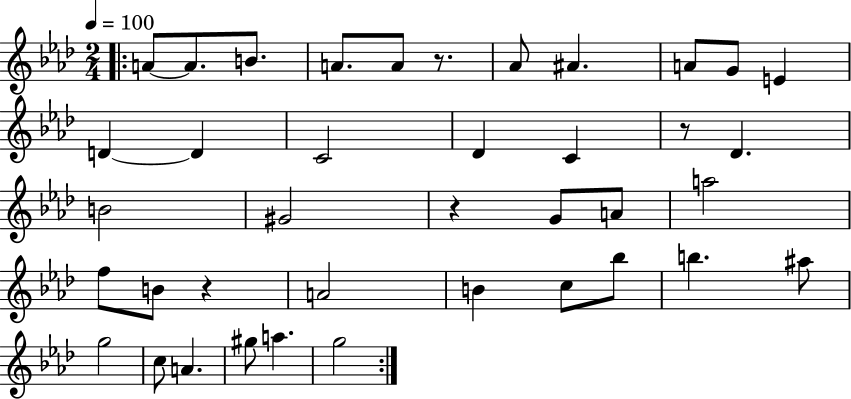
X:1
T:
M:2/4
L:1/8
Q:1/4=100
K:Ab
|: =A- =A3/2 =B3/2 | =A3/2 =A z3/2 | A ^A3 | =A G =E2 |
=D2- =D2 | C4 | D2 C2 | z D3 |
=B4 | ^G4 | z2 G =A | =a4 |
f =B z2 | =A4 | =B2 c _b | =b3 ^a |
g4 | c =A3 | ^g =a3 | g4 :|